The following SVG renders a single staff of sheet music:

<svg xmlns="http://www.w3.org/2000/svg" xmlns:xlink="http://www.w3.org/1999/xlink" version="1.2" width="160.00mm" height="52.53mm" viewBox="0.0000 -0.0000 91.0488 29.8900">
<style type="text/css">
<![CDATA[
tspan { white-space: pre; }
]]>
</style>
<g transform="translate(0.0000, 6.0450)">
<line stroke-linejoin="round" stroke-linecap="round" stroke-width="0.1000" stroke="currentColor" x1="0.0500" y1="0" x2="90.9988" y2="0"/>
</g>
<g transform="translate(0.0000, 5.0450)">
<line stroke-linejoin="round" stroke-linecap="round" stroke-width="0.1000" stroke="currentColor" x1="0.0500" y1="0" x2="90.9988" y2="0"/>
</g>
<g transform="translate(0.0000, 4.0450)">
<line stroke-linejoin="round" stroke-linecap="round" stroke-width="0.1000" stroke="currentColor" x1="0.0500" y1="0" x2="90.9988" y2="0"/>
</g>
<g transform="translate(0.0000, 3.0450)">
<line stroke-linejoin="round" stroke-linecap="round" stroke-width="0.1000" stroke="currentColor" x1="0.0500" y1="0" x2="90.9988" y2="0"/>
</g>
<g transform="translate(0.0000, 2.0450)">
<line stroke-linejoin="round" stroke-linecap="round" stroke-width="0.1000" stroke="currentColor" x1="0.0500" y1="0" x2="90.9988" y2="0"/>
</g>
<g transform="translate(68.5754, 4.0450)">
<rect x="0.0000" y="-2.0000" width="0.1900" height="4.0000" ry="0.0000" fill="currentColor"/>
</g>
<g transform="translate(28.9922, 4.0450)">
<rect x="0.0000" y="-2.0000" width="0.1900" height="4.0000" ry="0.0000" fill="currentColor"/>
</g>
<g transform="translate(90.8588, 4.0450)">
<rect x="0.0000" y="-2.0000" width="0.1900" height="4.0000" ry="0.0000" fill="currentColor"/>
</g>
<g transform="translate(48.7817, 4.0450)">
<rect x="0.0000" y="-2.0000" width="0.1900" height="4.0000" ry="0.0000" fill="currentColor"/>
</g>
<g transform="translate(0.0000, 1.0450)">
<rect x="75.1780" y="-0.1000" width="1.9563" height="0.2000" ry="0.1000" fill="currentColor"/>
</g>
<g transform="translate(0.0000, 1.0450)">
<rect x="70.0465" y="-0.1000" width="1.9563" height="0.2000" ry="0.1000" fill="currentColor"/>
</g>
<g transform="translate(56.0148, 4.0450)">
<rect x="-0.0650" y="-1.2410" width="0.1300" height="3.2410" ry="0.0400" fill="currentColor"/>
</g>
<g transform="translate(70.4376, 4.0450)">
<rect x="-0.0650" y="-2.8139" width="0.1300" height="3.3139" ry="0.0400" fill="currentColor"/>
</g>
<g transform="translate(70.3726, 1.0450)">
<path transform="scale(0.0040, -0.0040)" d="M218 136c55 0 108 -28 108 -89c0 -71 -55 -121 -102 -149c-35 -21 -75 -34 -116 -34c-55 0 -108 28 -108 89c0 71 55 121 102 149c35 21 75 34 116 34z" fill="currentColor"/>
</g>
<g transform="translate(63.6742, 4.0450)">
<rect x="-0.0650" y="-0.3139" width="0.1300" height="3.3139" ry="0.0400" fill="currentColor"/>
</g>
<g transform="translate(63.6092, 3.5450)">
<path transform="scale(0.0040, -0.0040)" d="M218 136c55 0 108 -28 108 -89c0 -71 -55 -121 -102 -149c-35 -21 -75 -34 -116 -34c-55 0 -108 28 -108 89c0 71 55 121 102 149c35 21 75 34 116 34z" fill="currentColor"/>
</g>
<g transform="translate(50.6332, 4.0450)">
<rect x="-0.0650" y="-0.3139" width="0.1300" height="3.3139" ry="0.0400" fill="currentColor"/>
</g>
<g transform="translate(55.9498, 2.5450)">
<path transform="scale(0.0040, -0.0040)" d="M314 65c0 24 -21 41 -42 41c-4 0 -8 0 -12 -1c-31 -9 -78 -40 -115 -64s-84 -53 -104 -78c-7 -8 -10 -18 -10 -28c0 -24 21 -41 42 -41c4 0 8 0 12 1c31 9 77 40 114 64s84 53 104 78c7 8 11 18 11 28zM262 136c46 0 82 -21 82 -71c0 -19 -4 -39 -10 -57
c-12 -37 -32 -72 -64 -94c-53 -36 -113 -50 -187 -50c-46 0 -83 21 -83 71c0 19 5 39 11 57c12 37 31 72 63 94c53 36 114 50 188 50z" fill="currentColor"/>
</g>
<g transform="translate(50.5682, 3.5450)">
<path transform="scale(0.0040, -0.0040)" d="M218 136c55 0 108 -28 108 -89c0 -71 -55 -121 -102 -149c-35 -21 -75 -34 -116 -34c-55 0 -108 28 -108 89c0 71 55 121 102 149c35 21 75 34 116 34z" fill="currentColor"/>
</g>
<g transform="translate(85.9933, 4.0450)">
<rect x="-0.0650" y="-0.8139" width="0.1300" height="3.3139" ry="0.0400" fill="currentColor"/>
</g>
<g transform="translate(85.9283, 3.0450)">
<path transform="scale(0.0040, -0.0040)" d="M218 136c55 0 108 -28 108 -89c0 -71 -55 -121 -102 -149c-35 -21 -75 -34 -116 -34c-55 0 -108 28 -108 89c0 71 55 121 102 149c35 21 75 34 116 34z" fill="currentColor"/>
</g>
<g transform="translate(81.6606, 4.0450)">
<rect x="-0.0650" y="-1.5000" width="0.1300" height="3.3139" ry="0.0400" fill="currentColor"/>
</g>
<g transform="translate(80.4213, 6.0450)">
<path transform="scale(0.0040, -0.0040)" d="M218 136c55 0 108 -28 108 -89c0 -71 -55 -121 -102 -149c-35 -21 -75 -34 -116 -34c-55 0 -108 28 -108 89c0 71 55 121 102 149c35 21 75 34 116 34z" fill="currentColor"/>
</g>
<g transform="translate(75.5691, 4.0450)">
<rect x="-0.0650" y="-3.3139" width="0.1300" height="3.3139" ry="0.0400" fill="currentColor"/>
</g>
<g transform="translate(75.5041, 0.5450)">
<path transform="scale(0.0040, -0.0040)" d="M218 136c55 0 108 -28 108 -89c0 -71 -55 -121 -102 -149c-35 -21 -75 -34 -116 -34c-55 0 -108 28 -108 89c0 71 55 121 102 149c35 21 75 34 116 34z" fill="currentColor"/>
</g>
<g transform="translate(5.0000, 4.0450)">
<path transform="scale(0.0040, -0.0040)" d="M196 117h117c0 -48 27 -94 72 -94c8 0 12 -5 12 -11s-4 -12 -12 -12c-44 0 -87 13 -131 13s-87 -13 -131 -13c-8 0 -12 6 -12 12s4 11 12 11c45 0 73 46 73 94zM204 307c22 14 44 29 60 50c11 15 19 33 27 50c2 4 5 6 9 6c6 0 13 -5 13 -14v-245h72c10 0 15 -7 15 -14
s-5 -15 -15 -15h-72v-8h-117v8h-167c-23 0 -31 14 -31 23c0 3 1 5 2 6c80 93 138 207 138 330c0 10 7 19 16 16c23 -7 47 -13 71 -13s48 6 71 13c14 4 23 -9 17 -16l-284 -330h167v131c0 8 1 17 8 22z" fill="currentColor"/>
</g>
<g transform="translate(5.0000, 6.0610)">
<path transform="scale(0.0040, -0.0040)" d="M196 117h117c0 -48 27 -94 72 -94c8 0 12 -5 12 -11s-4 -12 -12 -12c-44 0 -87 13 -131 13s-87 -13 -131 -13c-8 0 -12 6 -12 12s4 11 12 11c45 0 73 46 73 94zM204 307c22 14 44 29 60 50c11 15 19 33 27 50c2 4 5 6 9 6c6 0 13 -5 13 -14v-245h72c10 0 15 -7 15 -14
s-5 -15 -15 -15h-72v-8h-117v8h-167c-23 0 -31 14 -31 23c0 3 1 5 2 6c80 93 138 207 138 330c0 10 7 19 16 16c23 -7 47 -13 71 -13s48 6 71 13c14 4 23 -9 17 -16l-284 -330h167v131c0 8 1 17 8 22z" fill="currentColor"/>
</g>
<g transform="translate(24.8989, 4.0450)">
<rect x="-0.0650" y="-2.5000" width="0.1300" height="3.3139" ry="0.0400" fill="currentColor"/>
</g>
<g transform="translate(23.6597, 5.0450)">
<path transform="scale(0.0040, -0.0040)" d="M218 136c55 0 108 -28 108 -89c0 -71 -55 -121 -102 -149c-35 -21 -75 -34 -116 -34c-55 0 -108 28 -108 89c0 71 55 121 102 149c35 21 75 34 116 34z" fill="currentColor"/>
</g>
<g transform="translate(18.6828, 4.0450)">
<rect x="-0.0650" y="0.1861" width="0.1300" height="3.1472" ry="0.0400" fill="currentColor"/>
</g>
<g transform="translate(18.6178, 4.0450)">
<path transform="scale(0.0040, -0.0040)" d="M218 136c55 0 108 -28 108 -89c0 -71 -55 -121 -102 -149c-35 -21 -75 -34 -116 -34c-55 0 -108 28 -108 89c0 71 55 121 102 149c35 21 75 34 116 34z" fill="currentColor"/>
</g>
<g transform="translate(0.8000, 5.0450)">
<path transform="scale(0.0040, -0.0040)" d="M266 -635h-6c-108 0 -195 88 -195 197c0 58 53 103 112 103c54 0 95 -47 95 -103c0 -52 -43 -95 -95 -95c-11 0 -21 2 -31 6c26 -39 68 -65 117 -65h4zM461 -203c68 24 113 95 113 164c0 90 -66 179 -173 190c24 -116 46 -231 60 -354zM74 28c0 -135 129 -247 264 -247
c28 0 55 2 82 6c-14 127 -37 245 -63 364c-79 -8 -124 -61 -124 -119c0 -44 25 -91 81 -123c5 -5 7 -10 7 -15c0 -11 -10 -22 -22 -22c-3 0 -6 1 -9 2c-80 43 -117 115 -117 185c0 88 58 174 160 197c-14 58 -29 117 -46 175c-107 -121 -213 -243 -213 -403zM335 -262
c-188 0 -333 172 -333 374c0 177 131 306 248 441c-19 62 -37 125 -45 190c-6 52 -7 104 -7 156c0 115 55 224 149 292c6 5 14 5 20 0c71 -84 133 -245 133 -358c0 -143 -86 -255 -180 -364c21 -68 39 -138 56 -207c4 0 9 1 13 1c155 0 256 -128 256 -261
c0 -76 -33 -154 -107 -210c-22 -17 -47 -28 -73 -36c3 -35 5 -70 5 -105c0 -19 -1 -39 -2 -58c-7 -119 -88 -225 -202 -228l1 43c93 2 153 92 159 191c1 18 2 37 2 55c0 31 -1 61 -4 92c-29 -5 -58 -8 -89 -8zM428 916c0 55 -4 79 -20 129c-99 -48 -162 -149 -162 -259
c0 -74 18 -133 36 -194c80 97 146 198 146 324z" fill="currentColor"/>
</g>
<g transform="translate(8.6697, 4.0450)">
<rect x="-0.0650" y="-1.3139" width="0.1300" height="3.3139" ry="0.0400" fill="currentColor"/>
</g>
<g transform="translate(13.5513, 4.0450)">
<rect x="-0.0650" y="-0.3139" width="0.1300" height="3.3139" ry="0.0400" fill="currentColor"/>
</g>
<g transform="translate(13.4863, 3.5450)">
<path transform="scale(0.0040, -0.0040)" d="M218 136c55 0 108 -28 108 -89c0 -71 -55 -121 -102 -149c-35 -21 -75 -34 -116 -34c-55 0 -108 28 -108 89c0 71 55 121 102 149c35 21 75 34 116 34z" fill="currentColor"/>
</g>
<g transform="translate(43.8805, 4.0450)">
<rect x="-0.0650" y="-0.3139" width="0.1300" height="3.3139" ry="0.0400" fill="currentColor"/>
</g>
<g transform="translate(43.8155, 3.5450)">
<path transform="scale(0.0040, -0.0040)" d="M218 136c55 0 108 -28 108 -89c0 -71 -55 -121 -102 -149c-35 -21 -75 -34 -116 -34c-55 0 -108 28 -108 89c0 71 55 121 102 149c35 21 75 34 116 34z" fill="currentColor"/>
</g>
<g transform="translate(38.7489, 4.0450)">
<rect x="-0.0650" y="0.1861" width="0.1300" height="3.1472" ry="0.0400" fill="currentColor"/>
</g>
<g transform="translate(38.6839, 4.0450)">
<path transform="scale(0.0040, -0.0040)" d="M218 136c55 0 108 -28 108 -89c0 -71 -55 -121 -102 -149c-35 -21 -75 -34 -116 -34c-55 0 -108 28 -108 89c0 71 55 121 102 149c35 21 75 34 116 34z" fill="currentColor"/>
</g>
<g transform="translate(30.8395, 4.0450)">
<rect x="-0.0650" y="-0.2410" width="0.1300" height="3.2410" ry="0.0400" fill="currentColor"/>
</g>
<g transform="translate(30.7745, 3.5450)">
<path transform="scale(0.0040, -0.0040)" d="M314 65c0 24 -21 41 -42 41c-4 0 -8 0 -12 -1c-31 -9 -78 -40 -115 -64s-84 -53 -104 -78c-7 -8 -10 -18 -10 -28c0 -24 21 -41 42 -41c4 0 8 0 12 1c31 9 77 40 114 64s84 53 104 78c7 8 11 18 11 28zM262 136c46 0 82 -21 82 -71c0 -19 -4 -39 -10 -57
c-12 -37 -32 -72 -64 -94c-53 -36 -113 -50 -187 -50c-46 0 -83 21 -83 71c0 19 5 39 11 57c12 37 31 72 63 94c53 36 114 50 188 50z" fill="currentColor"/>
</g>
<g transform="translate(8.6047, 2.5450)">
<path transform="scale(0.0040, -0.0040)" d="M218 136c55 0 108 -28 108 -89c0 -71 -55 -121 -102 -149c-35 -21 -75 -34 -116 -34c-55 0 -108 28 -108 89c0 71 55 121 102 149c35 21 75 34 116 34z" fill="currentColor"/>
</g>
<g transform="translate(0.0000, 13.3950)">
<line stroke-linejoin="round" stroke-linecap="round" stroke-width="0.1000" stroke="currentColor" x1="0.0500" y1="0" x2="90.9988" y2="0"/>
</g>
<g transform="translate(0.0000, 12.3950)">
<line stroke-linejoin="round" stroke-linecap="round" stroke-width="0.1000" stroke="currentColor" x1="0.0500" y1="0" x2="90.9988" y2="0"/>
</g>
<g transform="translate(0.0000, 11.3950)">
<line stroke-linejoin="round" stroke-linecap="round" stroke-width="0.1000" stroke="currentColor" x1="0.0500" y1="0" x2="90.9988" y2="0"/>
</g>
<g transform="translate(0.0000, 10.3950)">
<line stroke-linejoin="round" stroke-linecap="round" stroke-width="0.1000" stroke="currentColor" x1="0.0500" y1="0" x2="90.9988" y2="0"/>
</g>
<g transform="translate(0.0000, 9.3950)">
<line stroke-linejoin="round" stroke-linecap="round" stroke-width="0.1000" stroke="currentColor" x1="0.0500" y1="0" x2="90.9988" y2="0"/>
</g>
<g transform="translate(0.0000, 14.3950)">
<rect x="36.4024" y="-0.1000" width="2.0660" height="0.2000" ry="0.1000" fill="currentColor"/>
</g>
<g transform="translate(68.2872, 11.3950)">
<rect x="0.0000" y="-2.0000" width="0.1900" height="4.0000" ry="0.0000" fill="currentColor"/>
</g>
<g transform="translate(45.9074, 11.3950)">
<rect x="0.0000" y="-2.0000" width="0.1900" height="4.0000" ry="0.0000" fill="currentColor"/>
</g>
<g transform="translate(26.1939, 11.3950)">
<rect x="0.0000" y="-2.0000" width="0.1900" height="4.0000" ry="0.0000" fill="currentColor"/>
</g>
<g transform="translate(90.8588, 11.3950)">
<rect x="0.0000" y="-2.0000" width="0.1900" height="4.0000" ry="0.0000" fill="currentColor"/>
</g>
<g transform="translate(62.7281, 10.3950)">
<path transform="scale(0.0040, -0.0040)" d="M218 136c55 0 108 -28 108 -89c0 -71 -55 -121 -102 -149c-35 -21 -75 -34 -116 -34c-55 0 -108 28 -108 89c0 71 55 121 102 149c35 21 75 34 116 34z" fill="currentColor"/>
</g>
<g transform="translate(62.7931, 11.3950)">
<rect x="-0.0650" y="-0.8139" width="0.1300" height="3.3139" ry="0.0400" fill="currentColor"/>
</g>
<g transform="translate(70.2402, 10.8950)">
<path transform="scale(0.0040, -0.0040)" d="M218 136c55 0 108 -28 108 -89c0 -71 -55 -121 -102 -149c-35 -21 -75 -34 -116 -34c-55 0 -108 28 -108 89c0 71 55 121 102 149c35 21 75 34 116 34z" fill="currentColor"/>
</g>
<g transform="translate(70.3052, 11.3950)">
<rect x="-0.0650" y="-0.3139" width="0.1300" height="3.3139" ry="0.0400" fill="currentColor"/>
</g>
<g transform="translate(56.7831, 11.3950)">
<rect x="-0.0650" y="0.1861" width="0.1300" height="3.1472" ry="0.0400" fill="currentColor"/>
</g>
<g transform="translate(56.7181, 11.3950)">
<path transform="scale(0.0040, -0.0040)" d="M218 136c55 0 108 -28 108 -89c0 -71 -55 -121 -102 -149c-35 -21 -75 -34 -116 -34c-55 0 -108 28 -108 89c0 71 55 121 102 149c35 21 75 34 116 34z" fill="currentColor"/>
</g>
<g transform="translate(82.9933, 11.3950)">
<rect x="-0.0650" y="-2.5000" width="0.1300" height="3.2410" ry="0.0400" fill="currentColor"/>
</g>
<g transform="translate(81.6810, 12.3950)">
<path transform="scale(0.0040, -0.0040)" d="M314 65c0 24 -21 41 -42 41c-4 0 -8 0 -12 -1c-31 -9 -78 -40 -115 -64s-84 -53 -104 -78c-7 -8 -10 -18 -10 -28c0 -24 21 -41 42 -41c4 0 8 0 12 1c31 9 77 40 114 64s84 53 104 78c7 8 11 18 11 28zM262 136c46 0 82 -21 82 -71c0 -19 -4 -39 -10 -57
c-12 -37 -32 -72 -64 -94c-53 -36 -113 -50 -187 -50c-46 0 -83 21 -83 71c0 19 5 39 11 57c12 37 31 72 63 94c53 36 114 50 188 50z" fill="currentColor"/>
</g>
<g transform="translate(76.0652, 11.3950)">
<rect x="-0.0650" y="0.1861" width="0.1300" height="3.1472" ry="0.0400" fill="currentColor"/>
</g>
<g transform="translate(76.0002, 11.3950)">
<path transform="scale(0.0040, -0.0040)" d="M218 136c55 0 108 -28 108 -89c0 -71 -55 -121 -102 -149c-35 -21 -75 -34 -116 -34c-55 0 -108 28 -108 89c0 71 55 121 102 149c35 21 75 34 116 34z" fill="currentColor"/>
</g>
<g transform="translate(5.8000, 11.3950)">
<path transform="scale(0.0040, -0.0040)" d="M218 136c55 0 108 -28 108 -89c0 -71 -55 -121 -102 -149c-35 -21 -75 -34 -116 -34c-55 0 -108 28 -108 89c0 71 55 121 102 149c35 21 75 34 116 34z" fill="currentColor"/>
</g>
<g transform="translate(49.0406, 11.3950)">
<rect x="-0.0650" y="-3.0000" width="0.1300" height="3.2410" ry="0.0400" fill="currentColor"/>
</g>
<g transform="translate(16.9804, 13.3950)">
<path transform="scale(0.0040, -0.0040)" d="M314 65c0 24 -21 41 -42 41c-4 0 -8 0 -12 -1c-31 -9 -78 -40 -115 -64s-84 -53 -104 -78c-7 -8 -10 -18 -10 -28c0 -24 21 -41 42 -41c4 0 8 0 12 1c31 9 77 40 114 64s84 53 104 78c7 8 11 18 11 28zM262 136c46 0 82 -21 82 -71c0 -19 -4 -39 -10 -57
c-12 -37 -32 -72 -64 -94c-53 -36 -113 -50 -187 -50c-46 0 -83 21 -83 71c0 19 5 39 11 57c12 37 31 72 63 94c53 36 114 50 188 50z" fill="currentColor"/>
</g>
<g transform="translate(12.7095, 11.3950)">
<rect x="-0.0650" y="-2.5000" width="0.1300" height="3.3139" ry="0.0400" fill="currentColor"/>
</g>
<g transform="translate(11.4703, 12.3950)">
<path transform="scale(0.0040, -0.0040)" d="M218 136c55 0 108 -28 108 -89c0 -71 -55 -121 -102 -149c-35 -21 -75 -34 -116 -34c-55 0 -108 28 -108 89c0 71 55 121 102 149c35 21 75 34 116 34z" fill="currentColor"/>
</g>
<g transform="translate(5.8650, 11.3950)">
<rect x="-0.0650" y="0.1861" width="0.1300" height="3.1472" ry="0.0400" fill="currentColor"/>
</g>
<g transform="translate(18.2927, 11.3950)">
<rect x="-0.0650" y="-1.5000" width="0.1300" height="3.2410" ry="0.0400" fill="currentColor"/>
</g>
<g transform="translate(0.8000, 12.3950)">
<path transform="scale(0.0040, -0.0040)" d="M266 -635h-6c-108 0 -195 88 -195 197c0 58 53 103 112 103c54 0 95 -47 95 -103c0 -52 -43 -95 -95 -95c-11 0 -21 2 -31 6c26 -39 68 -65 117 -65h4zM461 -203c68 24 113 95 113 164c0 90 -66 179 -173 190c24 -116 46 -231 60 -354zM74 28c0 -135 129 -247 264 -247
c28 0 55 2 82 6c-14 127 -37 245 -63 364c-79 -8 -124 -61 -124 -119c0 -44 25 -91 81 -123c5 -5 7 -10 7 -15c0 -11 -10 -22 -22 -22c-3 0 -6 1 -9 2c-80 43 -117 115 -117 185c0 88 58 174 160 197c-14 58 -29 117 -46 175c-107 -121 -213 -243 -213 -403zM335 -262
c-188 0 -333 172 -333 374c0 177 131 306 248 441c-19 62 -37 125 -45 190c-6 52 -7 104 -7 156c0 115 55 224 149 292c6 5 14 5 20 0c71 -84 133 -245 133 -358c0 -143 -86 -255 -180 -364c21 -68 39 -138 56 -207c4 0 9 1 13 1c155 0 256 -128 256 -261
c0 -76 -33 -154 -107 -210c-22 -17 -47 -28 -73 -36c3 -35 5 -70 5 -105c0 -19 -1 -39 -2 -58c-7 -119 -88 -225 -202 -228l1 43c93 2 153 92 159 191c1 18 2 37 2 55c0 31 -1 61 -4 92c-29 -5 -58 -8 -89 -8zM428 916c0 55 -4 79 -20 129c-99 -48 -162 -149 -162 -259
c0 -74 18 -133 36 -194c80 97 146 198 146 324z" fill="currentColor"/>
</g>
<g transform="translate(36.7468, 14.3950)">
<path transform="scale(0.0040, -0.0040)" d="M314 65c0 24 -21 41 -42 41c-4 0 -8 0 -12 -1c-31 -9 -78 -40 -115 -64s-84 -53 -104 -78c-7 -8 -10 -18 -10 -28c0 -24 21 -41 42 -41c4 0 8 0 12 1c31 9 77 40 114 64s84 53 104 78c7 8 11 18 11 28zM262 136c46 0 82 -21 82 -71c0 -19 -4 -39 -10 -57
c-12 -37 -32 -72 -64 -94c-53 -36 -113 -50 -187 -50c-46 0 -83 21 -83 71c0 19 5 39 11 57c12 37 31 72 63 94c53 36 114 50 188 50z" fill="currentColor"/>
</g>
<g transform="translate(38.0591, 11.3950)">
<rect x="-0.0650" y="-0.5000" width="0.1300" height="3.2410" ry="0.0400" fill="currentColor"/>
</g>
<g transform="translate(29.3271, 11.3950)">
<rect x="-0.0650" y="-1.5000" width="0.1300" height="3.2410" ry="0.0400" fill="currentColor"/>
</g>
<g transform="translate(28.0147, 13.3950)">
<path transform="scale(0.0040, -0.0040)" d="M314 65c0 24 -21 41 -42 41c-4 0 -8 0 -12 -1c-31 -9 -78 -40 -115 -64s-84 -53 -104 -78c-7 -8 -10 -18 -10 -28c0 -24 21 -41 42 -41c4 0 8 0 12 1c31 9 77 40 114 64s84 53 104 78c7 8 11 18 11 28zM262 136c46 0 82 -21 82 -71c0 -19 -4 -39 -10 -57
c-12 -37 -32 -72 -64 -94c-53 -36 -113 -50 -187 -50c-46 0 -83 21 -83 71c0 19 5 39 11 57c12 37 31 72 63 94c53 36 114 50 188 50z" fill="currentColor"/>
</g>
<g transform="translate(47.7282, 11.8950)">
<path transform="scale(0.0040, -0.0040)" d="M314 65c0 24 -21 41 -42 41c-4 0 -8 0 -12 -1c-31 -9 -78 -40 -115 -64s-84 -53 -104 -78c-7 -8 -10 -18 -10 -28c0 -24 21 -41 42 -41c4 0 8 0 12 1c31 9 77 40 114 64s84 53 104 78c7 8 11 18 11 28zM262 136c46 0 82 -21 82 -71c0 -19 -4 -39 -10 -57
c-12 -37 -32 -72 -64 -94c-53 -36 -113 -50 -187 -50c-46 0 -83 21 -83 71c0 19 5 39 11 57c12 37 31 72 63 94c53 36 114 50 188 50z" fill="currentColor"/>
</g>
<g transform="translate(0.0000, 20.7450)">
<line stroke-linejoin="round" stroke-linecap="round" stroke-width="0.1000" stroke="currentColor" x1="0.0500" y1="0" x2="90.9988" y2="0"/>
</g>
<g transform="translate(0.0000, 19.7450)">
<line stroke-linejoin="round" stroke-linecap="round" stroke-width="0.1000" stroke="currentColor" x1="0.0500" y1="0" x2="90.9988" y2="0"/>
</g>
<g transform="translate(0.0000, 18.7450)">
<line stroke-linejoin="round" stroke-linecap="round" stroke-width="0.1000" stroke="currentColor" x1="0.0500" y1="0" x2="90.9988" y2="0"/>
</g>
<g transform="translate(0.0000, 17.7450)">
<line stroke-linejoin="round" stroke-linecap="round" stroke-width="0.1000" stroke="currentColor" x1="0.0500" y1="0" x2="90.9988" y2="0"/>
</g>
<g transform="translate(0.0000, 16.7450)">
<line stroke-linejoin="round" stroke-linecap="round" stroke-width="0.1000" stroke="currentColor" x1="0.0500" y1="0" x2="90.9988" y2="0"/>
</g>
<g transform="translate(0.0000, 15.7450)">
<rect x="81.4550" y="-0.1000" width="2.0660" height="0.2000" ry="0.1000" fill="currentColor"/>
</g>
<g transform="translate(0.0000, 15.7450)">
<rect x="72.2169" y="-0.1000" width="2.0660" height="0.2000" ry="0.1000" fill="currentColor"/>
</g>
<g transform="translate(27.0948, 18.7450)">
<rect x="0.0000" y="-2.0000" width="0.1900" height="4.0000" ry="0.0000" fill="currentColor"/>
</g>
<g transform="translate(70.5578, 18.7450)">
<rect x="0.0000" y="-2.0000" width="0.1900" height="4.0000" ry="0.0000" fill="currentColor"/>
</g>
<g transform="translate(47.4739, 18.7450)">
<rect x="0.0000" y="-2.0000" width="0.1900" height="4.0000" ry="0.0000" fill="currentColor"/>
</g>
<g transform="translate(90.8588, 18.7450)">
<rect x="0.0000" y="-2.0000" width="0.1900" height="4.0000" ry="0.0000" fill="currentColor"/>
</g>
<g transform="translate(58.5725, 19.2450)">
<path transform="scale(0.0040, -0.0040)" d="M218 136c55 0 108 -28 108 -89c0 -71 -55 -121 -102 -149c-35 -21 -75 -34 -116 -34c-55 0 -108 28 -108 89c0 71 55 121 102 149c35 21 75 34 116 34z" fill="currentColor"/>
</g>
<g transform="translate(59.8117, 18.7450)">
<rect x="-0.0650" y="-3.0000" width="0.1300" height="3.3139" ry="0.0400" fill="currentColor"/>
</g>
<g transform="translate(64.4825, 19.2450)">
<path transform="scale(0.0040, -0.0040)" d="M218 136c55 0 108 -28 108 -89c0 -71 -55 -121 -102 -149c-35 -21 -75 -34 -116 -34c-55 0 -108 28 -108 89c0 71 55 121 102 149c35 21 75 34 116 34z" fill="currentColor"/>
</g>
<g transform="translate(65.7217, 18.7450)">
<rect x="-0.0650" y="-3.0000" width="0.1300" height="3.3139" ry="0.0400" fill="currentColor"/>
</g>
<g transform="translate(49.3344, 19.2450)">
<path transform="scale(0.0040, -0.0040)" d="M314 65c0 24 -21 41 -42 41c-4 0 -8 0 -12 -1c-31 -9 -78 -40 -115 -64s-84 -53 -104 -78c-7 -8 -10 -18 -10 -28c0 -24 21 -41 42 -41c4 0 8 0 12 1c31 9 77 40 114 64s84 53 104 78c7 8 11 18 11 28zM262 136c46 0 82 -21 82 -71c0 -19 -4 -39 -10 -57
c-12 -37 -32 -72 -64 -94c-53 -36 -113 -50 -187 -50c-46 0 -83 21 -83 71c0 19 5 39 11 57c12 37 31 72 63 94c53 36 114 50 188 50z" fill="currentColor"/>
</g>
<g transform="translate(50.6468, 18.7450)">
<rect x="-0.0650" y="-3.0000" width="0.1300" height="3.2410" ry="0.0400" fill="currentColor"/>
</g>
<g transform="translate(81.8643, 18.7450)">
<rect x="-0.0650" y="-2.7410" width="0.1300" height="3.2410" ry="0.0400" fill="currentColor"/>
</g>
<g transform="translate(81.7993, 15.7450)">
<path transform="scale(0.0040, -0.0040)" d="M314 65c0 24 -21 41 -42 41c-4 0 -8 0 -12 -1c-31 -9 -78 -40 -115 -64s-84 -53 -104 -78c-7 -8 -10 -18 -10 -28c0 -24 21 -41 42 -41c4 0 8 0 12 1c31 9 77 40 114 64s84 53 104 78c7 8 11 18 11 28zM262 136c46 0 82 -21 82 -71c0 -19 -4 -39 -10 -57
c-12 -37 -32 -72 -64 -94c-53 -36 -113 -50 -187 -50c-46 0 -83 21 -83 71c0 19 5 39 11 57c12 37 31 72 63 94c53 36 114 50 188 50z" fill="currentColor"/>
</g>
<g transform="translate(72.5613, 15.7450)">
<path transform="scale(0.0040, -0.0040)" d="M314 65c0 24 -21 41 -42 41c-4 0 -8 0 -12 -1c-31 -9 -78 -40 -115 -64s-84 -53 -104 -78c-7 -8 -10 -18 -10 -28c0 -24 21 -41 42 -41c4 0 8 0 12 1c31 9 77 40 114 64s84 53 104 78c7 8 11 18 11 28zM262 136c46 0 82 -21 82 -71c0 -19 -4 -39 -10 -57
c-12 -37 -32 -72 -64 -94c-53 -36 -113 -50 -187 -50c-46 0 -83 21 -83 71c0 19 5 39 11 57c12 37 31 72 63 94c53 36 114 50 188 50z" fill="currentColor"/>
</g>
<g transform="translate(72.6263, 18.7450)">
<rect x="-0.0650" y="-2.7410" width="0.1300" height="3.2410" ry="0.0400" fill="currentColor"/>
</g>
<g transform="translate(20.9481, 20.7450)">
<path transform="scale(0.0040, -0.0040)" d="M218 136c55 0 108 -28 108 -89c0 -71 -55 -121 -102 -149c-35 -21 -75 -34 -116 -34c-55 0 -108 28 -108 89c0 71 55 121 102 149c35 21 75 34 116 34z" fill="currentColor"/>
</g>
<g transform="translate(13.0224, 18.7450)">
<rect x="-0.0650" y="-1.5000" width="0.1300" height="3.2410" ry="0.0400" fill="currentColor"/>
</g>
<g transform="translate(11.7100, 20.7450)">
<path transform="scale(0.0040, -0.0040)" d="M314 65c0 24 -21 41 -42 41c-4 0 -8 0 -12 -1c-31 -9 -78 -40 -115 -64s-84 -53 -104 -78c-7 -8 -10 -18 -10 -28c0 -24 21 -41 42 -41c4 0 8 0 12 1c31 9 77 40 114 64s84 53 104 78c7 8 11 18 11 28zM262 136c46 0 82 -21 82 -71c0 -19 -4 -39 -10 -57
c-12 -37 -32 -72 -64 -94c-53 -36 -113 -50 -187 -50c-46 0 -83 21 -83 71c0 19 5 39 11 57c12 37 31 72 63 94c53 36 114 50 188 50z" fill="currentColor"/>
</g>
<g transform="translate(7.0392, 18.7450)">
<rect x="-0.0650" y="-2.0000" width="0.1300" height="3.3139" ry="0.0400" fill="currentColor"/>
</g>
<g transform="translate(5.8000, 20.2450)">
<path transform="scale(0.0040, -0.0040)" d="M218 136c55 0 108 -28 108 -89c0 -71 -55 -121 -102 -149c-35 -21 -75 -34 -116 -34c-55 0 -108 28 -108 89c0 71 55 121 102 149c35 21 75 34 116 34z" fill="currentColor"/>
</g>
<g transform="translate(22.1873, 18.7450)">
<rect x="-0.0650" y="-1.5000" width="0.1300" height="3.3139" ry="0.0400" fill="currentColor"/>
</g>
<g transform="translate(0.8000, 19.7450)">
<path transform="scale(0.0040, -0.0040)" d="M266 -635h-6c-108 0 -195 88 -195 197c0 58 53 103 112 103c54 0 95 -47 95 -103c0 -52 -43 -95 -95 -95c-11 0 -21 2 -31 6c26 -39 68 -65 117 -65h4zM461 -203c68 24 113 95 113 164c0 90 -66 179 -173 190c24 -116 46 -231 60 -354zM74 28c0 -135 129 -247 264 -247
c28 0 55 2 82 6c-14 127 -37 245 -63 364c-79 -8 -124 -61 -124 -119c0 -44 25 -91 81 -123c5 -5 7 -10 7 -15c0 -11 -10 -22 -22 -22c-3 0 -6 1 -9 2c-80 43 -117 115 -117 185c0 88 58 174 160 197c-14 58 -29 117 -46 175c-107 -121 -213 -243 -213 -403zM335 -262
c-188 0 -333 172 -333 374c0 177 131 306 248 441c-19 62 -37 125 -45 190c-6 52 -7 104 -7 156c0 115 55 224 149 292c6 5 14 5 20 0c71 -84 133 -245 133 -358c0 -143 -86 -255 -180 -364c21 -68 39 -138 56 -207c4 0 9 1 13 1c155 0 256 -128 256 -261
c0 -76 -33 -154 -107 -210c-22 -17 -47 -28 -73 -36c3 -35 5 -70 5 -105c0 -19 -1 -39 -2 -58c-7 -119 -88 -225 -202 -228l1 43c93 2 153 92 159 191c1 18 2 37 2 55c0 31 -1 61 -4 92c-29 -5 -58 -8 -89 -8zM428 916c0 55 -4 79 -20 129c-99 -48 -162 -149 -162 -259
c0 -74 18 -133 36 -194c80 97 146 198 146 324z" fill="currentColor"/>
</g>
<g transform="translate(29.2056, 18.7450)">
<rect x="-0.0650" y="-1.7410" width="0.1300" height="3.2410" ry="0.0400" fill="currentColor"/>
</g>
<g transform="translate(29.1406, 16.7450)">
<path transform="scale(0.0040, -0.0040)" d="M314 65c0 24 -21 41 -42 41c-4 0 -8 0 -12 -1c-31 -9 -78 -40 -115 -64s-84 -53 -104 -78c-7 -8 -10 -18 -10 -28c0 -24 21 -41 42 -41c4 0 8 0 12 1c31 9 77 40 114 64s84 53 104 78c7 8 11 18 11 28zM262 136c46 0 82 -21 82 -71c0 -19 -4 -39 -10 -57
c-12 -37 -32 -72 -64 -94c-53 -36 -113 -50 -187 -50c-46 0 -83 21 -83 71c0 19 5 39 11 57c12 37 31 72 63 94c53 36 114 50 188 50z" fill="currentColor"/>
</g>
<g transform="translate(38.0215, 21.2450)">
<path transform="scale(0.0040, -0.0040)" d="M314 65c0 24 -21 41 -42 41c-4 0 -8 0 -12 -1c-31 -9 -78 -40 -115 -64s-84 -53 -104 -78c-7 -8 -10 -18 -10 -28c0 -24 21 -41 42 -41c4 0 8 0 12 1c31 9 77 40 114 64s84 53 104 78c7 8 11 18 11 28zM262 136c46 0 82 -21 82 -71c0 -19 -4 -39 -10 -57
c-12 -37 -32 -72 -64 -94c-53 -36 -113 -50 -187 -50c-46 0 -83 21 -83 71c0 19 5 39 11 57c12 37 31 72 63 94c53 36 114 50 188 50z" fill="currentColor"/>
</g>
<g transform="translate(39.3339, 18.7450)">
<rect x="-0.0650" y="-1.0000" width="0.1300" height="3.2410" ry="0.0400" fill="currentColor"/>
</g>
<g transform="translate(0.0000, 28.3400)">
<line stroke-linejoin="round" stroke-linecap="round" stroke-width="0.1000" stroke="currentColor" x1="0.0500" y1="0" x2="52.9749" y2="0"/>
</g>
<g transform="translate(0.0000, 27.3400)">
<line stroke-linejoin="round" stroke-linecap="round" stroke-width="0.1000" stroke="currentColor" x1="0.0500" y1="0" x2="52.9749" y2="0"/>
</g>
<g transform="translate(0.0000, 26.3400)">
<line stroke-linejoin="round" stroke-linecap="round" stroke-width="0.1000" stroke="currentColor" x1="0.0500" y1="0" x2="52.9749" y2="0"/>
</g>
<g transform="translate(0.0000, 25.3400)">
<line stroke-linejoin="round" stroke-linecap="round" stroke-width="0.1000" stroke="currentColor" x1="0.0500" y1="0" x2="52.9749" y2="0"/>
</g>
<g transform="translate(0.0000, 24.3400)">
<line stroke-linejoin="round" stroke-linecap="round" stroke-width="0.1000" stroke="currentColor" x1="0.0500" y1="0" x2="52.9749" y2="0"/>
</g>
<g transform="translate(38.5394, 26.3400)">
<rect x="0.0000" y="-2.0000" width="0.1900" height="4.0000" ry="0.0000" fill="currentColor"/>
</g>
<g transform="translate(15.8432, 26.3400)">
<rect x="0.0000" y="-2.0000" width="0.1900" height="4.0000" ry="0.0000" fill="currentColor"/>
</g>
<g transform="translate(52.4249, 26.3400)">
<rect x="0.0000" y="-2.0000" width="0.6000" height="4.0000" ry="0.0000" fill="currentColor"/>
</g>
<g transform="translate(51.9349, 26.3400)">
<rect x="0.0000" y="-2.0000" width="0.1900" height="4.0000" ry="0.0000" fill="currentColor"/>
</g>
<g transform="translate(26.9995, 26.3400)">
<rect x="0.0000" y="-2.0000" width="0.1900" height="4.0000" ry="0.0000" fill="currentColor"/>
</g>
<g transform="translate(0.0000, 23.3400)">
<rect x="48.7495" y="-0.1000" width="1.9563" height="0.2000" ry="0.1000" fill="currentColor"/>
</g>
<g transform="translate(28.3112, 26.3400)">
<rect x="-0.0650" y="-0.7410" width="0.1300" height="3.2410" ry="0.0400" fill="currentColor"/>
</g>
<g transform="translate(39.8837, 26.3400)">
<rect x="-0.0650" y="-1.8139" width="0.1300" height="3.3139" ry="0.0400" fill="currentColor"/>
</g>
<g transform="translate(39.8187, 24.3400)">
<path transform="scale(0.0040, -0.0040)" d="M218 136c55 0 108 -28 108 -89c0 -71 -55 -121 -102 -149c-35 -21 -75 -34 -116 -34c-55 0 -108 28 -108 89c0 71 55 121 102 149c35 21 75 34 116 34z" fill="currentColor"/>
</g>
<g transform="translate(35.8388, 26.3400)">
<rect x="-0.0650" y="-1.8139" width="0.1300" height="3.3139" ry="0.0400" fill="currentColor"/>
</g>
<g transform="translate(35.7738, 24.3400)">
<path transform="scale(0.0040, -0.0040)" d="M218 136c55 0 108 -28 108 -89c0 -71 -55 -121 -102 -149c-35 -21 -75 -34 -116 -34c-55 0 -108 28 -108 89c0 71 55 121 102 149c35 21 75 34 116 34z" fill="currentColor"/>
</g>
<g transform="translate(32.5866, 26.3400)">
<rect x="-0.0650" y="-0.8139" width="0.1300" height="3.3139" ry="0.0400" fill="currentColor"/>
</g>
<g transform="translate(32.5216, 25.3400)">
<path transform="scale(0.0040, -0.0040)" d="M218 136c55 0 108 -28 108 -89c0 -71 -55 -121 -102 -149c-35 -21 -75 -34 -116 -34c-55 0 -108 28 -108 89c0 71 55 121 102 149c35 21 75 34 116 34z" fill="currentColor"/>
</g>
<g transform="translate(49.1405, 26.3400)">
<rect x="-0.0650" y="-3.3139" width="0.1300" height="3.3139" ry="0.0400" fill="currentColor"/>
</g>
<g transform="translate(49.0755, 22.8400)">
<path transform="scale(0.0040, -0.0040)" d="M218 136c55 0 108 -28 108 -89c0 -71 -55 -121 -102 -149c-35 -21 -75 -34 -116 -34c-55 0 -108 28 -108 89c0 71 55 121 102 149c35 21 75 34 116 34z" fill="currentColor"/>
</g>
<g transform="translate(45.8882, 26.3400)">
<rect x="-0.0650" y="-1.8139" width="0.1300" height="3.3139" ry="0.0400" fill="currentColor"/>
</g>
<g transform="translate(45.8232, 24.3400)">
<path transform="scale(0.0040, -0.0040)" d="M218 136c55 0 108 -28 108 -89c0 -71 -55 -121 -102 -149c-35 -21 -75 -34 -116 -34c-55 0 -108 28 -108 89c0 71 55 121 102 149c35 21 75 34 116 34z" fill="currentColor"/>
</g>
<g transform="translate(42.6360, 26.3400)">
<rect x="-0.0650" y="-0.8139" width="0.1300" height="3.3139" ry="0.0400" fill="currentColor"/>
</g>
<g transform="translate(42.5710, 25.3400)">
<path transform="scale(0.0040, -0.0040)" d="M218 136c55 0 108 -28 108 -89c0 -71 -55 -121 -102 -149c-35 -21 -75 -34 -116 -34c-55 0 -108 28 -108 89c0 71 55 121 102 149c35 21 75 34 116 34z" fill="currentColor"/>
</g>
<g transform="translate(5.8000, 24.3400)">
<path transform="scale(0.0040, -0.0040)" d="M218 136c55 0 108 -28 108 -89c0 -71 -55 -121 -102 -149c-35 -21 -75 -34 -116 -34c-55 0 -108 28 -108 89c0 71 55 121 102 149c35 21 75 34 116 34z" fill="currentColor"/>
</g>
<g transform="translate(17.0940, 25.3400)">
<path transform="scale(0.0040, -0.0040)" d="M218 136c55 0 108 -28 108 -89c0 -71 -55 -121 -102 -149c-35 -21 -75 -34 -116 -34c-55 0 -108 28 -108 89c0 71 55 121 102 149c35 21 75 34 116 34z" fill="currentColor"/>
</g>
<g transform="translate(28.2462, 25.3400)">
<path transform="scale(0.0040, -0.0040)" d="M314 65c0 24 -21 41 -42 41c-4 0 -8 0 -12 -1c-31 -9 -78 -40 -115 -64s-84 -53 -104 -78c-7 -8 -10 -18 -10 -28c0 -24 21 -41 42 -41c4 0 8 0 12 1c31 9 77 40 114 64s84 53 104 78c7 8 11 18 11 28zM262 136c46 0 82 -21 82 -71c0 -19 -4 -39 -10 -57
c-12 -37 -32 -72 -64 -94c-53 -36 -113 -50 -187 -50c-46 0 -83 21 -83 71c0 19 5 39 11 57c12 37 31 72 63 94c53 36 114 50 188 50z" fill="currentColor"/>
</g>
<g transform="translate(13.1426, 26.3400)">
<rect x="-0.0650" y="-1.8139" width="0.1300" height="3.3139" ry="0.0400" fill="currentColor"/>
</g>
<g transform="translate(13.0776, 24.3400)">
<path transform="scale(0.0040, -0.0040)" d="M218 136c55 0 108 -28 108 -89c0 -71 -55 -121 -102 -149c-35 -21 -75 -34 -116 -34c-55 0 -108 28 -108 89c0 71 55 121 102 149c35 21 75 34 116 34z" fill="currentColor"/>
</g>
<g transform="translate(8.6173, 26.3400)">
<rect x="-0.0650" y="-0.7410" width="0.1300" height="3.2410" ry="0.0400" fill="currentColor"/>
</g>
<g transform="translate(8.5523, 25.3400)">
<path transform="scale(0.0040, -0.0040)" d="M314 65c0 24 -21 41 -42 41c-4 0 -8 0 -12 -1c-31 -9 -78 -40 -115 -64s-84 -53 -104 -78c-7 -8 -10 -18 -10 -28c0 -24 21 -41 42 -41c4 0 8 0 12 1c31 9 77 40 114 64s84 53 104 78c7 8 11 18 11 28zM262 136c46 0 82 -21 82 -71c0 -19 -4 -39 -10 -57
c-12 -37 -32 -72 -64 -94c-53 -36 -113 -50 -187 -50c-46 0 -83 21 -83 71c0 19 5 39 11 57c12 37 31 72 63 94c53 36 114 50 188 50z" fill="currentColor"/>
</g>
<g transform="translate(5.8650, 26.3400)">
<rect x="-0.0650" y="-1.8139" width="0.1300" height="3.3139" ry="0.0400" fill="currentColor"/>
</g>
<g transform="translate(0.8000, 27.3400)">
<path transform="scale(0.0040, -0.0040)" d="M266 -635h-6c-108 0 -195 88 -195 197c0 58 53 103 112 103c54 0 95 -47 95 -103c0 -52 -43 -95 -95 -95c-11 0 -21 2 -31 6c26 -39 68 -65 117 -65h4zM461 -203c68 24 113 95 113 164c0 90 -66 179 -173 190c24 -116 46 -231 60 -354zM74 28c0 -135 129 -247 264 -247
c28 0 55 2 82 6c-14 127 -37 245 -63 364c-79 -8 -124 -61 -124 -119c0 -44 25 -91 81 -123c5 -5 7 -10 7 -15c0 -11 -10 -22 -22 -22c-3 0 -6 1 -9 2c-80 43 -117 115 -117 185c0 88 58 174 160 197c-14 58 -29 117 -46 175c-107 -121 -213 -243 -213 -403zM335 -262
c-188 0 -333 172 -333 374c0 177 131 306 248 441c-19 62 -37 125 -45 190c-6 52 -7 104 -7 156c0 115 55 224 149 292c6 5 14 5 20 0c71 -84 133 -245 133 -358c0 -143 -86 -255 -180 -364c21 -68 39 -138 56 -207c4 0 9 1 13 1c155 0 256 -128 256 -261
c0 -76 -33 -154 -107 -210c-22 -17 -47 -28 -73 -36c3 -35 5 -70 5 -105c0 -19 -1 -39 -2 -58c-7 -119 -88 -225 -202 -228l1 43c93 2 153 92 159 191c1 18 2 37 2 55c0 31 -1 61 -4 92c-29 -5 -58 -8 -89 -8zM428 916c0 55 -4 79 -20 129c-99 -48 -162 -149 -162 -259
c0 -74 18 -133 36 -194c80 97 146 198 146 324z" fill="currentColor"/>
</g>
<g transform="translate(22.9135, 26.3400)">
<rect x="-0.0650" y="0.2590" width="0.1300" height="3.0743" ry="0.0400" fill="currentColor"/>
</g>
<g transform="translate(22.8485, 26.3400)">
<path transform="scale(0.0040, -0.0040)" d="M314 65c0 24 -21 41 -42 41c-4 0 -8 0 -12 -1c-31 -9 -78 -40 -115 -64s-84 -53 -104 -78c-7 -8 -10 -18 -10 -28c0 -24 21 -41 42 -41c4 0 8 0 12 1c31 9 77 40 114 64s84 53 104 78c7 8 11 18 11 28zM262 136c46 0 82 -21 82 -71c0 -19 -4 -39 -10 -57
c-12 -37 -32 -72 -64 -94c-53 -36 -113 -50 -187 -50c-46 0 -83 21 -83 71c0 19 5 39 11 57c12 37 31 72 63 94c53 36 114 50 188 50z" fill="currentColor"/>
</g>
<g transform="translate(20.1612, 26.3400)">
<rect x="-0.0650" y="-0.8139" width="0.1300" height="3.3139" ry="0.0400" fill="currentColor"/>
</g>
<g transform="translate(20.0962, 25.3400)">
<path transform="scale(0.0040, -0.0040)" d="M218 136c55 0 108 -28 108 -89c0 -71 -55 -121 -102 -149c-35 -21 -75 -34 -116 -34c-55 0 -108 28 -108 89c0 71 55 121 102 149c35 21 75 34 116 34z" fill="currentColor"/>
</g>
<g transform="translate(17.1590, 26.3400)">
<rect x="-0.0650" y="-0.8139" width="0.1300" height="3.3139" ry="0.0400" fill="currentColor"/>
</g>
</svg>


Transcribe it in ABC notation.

X:1
T:
M:4/4
L:1/8
K:C
e2 c2 B2 G2 | c4 B2 c2 | c2 e4 c2 | a2 b2 E2 d2 |
B2 G2 E4 | E4 C4 | A4 B2 d2 | c2 B2 G4 |
F2 E4 E2 | f4 D4 | A4 A2 A2 | a4 a4 |
f2 d4 f2 | d2 d2 B4 | d4 d2 f2 | f2 d2 f2 b2 |]